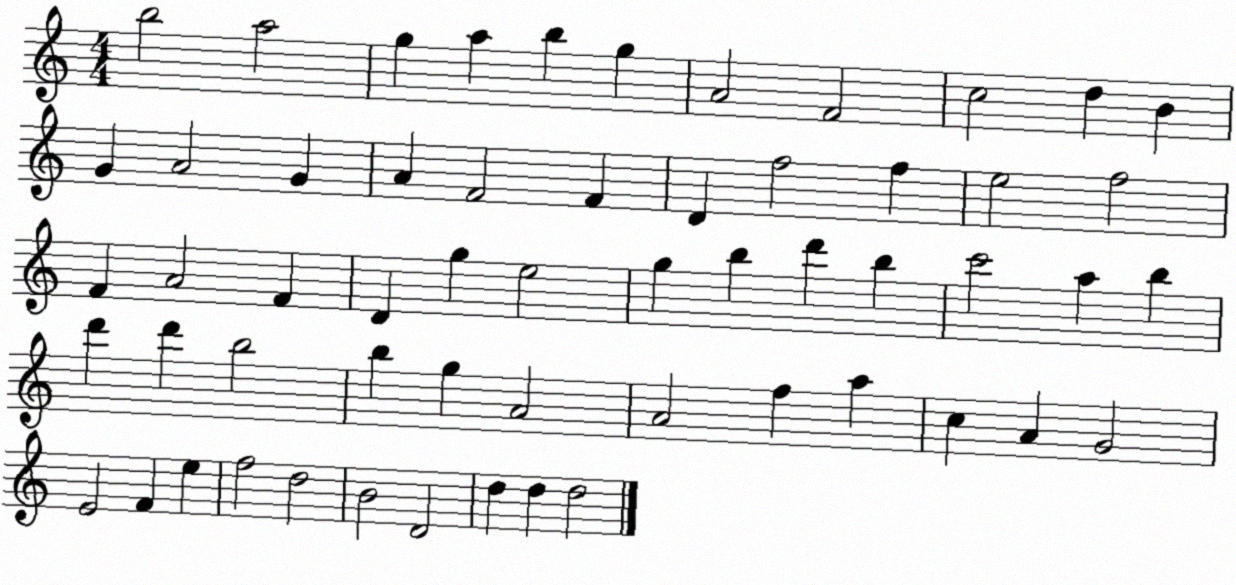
X:1
T:
M:4/4
L:1/8
K:C
b4 a4 | g2 a2 b2 g2 | A4 F4 | c4 d2 B2 |
G2 A4 G2 | A2 F4 F2 | D2 f4 f2 | e4 f4 |
F2 A4 F2 | D2 g2 e4 | g2 b2 d'2 b2 | c'4 a2 b2 |
d'2 d'2 b4 | b2 g2 A4 | A4 f2 a2 | c2 A2 G4 |
E4 F2 e2 | f4 d4 | B4 D4 | d2 d2 d4 |]